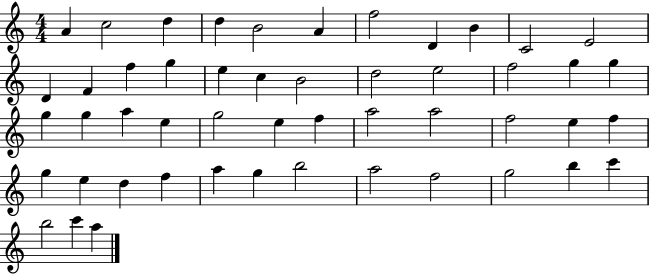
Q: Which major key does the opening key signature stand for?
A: C major